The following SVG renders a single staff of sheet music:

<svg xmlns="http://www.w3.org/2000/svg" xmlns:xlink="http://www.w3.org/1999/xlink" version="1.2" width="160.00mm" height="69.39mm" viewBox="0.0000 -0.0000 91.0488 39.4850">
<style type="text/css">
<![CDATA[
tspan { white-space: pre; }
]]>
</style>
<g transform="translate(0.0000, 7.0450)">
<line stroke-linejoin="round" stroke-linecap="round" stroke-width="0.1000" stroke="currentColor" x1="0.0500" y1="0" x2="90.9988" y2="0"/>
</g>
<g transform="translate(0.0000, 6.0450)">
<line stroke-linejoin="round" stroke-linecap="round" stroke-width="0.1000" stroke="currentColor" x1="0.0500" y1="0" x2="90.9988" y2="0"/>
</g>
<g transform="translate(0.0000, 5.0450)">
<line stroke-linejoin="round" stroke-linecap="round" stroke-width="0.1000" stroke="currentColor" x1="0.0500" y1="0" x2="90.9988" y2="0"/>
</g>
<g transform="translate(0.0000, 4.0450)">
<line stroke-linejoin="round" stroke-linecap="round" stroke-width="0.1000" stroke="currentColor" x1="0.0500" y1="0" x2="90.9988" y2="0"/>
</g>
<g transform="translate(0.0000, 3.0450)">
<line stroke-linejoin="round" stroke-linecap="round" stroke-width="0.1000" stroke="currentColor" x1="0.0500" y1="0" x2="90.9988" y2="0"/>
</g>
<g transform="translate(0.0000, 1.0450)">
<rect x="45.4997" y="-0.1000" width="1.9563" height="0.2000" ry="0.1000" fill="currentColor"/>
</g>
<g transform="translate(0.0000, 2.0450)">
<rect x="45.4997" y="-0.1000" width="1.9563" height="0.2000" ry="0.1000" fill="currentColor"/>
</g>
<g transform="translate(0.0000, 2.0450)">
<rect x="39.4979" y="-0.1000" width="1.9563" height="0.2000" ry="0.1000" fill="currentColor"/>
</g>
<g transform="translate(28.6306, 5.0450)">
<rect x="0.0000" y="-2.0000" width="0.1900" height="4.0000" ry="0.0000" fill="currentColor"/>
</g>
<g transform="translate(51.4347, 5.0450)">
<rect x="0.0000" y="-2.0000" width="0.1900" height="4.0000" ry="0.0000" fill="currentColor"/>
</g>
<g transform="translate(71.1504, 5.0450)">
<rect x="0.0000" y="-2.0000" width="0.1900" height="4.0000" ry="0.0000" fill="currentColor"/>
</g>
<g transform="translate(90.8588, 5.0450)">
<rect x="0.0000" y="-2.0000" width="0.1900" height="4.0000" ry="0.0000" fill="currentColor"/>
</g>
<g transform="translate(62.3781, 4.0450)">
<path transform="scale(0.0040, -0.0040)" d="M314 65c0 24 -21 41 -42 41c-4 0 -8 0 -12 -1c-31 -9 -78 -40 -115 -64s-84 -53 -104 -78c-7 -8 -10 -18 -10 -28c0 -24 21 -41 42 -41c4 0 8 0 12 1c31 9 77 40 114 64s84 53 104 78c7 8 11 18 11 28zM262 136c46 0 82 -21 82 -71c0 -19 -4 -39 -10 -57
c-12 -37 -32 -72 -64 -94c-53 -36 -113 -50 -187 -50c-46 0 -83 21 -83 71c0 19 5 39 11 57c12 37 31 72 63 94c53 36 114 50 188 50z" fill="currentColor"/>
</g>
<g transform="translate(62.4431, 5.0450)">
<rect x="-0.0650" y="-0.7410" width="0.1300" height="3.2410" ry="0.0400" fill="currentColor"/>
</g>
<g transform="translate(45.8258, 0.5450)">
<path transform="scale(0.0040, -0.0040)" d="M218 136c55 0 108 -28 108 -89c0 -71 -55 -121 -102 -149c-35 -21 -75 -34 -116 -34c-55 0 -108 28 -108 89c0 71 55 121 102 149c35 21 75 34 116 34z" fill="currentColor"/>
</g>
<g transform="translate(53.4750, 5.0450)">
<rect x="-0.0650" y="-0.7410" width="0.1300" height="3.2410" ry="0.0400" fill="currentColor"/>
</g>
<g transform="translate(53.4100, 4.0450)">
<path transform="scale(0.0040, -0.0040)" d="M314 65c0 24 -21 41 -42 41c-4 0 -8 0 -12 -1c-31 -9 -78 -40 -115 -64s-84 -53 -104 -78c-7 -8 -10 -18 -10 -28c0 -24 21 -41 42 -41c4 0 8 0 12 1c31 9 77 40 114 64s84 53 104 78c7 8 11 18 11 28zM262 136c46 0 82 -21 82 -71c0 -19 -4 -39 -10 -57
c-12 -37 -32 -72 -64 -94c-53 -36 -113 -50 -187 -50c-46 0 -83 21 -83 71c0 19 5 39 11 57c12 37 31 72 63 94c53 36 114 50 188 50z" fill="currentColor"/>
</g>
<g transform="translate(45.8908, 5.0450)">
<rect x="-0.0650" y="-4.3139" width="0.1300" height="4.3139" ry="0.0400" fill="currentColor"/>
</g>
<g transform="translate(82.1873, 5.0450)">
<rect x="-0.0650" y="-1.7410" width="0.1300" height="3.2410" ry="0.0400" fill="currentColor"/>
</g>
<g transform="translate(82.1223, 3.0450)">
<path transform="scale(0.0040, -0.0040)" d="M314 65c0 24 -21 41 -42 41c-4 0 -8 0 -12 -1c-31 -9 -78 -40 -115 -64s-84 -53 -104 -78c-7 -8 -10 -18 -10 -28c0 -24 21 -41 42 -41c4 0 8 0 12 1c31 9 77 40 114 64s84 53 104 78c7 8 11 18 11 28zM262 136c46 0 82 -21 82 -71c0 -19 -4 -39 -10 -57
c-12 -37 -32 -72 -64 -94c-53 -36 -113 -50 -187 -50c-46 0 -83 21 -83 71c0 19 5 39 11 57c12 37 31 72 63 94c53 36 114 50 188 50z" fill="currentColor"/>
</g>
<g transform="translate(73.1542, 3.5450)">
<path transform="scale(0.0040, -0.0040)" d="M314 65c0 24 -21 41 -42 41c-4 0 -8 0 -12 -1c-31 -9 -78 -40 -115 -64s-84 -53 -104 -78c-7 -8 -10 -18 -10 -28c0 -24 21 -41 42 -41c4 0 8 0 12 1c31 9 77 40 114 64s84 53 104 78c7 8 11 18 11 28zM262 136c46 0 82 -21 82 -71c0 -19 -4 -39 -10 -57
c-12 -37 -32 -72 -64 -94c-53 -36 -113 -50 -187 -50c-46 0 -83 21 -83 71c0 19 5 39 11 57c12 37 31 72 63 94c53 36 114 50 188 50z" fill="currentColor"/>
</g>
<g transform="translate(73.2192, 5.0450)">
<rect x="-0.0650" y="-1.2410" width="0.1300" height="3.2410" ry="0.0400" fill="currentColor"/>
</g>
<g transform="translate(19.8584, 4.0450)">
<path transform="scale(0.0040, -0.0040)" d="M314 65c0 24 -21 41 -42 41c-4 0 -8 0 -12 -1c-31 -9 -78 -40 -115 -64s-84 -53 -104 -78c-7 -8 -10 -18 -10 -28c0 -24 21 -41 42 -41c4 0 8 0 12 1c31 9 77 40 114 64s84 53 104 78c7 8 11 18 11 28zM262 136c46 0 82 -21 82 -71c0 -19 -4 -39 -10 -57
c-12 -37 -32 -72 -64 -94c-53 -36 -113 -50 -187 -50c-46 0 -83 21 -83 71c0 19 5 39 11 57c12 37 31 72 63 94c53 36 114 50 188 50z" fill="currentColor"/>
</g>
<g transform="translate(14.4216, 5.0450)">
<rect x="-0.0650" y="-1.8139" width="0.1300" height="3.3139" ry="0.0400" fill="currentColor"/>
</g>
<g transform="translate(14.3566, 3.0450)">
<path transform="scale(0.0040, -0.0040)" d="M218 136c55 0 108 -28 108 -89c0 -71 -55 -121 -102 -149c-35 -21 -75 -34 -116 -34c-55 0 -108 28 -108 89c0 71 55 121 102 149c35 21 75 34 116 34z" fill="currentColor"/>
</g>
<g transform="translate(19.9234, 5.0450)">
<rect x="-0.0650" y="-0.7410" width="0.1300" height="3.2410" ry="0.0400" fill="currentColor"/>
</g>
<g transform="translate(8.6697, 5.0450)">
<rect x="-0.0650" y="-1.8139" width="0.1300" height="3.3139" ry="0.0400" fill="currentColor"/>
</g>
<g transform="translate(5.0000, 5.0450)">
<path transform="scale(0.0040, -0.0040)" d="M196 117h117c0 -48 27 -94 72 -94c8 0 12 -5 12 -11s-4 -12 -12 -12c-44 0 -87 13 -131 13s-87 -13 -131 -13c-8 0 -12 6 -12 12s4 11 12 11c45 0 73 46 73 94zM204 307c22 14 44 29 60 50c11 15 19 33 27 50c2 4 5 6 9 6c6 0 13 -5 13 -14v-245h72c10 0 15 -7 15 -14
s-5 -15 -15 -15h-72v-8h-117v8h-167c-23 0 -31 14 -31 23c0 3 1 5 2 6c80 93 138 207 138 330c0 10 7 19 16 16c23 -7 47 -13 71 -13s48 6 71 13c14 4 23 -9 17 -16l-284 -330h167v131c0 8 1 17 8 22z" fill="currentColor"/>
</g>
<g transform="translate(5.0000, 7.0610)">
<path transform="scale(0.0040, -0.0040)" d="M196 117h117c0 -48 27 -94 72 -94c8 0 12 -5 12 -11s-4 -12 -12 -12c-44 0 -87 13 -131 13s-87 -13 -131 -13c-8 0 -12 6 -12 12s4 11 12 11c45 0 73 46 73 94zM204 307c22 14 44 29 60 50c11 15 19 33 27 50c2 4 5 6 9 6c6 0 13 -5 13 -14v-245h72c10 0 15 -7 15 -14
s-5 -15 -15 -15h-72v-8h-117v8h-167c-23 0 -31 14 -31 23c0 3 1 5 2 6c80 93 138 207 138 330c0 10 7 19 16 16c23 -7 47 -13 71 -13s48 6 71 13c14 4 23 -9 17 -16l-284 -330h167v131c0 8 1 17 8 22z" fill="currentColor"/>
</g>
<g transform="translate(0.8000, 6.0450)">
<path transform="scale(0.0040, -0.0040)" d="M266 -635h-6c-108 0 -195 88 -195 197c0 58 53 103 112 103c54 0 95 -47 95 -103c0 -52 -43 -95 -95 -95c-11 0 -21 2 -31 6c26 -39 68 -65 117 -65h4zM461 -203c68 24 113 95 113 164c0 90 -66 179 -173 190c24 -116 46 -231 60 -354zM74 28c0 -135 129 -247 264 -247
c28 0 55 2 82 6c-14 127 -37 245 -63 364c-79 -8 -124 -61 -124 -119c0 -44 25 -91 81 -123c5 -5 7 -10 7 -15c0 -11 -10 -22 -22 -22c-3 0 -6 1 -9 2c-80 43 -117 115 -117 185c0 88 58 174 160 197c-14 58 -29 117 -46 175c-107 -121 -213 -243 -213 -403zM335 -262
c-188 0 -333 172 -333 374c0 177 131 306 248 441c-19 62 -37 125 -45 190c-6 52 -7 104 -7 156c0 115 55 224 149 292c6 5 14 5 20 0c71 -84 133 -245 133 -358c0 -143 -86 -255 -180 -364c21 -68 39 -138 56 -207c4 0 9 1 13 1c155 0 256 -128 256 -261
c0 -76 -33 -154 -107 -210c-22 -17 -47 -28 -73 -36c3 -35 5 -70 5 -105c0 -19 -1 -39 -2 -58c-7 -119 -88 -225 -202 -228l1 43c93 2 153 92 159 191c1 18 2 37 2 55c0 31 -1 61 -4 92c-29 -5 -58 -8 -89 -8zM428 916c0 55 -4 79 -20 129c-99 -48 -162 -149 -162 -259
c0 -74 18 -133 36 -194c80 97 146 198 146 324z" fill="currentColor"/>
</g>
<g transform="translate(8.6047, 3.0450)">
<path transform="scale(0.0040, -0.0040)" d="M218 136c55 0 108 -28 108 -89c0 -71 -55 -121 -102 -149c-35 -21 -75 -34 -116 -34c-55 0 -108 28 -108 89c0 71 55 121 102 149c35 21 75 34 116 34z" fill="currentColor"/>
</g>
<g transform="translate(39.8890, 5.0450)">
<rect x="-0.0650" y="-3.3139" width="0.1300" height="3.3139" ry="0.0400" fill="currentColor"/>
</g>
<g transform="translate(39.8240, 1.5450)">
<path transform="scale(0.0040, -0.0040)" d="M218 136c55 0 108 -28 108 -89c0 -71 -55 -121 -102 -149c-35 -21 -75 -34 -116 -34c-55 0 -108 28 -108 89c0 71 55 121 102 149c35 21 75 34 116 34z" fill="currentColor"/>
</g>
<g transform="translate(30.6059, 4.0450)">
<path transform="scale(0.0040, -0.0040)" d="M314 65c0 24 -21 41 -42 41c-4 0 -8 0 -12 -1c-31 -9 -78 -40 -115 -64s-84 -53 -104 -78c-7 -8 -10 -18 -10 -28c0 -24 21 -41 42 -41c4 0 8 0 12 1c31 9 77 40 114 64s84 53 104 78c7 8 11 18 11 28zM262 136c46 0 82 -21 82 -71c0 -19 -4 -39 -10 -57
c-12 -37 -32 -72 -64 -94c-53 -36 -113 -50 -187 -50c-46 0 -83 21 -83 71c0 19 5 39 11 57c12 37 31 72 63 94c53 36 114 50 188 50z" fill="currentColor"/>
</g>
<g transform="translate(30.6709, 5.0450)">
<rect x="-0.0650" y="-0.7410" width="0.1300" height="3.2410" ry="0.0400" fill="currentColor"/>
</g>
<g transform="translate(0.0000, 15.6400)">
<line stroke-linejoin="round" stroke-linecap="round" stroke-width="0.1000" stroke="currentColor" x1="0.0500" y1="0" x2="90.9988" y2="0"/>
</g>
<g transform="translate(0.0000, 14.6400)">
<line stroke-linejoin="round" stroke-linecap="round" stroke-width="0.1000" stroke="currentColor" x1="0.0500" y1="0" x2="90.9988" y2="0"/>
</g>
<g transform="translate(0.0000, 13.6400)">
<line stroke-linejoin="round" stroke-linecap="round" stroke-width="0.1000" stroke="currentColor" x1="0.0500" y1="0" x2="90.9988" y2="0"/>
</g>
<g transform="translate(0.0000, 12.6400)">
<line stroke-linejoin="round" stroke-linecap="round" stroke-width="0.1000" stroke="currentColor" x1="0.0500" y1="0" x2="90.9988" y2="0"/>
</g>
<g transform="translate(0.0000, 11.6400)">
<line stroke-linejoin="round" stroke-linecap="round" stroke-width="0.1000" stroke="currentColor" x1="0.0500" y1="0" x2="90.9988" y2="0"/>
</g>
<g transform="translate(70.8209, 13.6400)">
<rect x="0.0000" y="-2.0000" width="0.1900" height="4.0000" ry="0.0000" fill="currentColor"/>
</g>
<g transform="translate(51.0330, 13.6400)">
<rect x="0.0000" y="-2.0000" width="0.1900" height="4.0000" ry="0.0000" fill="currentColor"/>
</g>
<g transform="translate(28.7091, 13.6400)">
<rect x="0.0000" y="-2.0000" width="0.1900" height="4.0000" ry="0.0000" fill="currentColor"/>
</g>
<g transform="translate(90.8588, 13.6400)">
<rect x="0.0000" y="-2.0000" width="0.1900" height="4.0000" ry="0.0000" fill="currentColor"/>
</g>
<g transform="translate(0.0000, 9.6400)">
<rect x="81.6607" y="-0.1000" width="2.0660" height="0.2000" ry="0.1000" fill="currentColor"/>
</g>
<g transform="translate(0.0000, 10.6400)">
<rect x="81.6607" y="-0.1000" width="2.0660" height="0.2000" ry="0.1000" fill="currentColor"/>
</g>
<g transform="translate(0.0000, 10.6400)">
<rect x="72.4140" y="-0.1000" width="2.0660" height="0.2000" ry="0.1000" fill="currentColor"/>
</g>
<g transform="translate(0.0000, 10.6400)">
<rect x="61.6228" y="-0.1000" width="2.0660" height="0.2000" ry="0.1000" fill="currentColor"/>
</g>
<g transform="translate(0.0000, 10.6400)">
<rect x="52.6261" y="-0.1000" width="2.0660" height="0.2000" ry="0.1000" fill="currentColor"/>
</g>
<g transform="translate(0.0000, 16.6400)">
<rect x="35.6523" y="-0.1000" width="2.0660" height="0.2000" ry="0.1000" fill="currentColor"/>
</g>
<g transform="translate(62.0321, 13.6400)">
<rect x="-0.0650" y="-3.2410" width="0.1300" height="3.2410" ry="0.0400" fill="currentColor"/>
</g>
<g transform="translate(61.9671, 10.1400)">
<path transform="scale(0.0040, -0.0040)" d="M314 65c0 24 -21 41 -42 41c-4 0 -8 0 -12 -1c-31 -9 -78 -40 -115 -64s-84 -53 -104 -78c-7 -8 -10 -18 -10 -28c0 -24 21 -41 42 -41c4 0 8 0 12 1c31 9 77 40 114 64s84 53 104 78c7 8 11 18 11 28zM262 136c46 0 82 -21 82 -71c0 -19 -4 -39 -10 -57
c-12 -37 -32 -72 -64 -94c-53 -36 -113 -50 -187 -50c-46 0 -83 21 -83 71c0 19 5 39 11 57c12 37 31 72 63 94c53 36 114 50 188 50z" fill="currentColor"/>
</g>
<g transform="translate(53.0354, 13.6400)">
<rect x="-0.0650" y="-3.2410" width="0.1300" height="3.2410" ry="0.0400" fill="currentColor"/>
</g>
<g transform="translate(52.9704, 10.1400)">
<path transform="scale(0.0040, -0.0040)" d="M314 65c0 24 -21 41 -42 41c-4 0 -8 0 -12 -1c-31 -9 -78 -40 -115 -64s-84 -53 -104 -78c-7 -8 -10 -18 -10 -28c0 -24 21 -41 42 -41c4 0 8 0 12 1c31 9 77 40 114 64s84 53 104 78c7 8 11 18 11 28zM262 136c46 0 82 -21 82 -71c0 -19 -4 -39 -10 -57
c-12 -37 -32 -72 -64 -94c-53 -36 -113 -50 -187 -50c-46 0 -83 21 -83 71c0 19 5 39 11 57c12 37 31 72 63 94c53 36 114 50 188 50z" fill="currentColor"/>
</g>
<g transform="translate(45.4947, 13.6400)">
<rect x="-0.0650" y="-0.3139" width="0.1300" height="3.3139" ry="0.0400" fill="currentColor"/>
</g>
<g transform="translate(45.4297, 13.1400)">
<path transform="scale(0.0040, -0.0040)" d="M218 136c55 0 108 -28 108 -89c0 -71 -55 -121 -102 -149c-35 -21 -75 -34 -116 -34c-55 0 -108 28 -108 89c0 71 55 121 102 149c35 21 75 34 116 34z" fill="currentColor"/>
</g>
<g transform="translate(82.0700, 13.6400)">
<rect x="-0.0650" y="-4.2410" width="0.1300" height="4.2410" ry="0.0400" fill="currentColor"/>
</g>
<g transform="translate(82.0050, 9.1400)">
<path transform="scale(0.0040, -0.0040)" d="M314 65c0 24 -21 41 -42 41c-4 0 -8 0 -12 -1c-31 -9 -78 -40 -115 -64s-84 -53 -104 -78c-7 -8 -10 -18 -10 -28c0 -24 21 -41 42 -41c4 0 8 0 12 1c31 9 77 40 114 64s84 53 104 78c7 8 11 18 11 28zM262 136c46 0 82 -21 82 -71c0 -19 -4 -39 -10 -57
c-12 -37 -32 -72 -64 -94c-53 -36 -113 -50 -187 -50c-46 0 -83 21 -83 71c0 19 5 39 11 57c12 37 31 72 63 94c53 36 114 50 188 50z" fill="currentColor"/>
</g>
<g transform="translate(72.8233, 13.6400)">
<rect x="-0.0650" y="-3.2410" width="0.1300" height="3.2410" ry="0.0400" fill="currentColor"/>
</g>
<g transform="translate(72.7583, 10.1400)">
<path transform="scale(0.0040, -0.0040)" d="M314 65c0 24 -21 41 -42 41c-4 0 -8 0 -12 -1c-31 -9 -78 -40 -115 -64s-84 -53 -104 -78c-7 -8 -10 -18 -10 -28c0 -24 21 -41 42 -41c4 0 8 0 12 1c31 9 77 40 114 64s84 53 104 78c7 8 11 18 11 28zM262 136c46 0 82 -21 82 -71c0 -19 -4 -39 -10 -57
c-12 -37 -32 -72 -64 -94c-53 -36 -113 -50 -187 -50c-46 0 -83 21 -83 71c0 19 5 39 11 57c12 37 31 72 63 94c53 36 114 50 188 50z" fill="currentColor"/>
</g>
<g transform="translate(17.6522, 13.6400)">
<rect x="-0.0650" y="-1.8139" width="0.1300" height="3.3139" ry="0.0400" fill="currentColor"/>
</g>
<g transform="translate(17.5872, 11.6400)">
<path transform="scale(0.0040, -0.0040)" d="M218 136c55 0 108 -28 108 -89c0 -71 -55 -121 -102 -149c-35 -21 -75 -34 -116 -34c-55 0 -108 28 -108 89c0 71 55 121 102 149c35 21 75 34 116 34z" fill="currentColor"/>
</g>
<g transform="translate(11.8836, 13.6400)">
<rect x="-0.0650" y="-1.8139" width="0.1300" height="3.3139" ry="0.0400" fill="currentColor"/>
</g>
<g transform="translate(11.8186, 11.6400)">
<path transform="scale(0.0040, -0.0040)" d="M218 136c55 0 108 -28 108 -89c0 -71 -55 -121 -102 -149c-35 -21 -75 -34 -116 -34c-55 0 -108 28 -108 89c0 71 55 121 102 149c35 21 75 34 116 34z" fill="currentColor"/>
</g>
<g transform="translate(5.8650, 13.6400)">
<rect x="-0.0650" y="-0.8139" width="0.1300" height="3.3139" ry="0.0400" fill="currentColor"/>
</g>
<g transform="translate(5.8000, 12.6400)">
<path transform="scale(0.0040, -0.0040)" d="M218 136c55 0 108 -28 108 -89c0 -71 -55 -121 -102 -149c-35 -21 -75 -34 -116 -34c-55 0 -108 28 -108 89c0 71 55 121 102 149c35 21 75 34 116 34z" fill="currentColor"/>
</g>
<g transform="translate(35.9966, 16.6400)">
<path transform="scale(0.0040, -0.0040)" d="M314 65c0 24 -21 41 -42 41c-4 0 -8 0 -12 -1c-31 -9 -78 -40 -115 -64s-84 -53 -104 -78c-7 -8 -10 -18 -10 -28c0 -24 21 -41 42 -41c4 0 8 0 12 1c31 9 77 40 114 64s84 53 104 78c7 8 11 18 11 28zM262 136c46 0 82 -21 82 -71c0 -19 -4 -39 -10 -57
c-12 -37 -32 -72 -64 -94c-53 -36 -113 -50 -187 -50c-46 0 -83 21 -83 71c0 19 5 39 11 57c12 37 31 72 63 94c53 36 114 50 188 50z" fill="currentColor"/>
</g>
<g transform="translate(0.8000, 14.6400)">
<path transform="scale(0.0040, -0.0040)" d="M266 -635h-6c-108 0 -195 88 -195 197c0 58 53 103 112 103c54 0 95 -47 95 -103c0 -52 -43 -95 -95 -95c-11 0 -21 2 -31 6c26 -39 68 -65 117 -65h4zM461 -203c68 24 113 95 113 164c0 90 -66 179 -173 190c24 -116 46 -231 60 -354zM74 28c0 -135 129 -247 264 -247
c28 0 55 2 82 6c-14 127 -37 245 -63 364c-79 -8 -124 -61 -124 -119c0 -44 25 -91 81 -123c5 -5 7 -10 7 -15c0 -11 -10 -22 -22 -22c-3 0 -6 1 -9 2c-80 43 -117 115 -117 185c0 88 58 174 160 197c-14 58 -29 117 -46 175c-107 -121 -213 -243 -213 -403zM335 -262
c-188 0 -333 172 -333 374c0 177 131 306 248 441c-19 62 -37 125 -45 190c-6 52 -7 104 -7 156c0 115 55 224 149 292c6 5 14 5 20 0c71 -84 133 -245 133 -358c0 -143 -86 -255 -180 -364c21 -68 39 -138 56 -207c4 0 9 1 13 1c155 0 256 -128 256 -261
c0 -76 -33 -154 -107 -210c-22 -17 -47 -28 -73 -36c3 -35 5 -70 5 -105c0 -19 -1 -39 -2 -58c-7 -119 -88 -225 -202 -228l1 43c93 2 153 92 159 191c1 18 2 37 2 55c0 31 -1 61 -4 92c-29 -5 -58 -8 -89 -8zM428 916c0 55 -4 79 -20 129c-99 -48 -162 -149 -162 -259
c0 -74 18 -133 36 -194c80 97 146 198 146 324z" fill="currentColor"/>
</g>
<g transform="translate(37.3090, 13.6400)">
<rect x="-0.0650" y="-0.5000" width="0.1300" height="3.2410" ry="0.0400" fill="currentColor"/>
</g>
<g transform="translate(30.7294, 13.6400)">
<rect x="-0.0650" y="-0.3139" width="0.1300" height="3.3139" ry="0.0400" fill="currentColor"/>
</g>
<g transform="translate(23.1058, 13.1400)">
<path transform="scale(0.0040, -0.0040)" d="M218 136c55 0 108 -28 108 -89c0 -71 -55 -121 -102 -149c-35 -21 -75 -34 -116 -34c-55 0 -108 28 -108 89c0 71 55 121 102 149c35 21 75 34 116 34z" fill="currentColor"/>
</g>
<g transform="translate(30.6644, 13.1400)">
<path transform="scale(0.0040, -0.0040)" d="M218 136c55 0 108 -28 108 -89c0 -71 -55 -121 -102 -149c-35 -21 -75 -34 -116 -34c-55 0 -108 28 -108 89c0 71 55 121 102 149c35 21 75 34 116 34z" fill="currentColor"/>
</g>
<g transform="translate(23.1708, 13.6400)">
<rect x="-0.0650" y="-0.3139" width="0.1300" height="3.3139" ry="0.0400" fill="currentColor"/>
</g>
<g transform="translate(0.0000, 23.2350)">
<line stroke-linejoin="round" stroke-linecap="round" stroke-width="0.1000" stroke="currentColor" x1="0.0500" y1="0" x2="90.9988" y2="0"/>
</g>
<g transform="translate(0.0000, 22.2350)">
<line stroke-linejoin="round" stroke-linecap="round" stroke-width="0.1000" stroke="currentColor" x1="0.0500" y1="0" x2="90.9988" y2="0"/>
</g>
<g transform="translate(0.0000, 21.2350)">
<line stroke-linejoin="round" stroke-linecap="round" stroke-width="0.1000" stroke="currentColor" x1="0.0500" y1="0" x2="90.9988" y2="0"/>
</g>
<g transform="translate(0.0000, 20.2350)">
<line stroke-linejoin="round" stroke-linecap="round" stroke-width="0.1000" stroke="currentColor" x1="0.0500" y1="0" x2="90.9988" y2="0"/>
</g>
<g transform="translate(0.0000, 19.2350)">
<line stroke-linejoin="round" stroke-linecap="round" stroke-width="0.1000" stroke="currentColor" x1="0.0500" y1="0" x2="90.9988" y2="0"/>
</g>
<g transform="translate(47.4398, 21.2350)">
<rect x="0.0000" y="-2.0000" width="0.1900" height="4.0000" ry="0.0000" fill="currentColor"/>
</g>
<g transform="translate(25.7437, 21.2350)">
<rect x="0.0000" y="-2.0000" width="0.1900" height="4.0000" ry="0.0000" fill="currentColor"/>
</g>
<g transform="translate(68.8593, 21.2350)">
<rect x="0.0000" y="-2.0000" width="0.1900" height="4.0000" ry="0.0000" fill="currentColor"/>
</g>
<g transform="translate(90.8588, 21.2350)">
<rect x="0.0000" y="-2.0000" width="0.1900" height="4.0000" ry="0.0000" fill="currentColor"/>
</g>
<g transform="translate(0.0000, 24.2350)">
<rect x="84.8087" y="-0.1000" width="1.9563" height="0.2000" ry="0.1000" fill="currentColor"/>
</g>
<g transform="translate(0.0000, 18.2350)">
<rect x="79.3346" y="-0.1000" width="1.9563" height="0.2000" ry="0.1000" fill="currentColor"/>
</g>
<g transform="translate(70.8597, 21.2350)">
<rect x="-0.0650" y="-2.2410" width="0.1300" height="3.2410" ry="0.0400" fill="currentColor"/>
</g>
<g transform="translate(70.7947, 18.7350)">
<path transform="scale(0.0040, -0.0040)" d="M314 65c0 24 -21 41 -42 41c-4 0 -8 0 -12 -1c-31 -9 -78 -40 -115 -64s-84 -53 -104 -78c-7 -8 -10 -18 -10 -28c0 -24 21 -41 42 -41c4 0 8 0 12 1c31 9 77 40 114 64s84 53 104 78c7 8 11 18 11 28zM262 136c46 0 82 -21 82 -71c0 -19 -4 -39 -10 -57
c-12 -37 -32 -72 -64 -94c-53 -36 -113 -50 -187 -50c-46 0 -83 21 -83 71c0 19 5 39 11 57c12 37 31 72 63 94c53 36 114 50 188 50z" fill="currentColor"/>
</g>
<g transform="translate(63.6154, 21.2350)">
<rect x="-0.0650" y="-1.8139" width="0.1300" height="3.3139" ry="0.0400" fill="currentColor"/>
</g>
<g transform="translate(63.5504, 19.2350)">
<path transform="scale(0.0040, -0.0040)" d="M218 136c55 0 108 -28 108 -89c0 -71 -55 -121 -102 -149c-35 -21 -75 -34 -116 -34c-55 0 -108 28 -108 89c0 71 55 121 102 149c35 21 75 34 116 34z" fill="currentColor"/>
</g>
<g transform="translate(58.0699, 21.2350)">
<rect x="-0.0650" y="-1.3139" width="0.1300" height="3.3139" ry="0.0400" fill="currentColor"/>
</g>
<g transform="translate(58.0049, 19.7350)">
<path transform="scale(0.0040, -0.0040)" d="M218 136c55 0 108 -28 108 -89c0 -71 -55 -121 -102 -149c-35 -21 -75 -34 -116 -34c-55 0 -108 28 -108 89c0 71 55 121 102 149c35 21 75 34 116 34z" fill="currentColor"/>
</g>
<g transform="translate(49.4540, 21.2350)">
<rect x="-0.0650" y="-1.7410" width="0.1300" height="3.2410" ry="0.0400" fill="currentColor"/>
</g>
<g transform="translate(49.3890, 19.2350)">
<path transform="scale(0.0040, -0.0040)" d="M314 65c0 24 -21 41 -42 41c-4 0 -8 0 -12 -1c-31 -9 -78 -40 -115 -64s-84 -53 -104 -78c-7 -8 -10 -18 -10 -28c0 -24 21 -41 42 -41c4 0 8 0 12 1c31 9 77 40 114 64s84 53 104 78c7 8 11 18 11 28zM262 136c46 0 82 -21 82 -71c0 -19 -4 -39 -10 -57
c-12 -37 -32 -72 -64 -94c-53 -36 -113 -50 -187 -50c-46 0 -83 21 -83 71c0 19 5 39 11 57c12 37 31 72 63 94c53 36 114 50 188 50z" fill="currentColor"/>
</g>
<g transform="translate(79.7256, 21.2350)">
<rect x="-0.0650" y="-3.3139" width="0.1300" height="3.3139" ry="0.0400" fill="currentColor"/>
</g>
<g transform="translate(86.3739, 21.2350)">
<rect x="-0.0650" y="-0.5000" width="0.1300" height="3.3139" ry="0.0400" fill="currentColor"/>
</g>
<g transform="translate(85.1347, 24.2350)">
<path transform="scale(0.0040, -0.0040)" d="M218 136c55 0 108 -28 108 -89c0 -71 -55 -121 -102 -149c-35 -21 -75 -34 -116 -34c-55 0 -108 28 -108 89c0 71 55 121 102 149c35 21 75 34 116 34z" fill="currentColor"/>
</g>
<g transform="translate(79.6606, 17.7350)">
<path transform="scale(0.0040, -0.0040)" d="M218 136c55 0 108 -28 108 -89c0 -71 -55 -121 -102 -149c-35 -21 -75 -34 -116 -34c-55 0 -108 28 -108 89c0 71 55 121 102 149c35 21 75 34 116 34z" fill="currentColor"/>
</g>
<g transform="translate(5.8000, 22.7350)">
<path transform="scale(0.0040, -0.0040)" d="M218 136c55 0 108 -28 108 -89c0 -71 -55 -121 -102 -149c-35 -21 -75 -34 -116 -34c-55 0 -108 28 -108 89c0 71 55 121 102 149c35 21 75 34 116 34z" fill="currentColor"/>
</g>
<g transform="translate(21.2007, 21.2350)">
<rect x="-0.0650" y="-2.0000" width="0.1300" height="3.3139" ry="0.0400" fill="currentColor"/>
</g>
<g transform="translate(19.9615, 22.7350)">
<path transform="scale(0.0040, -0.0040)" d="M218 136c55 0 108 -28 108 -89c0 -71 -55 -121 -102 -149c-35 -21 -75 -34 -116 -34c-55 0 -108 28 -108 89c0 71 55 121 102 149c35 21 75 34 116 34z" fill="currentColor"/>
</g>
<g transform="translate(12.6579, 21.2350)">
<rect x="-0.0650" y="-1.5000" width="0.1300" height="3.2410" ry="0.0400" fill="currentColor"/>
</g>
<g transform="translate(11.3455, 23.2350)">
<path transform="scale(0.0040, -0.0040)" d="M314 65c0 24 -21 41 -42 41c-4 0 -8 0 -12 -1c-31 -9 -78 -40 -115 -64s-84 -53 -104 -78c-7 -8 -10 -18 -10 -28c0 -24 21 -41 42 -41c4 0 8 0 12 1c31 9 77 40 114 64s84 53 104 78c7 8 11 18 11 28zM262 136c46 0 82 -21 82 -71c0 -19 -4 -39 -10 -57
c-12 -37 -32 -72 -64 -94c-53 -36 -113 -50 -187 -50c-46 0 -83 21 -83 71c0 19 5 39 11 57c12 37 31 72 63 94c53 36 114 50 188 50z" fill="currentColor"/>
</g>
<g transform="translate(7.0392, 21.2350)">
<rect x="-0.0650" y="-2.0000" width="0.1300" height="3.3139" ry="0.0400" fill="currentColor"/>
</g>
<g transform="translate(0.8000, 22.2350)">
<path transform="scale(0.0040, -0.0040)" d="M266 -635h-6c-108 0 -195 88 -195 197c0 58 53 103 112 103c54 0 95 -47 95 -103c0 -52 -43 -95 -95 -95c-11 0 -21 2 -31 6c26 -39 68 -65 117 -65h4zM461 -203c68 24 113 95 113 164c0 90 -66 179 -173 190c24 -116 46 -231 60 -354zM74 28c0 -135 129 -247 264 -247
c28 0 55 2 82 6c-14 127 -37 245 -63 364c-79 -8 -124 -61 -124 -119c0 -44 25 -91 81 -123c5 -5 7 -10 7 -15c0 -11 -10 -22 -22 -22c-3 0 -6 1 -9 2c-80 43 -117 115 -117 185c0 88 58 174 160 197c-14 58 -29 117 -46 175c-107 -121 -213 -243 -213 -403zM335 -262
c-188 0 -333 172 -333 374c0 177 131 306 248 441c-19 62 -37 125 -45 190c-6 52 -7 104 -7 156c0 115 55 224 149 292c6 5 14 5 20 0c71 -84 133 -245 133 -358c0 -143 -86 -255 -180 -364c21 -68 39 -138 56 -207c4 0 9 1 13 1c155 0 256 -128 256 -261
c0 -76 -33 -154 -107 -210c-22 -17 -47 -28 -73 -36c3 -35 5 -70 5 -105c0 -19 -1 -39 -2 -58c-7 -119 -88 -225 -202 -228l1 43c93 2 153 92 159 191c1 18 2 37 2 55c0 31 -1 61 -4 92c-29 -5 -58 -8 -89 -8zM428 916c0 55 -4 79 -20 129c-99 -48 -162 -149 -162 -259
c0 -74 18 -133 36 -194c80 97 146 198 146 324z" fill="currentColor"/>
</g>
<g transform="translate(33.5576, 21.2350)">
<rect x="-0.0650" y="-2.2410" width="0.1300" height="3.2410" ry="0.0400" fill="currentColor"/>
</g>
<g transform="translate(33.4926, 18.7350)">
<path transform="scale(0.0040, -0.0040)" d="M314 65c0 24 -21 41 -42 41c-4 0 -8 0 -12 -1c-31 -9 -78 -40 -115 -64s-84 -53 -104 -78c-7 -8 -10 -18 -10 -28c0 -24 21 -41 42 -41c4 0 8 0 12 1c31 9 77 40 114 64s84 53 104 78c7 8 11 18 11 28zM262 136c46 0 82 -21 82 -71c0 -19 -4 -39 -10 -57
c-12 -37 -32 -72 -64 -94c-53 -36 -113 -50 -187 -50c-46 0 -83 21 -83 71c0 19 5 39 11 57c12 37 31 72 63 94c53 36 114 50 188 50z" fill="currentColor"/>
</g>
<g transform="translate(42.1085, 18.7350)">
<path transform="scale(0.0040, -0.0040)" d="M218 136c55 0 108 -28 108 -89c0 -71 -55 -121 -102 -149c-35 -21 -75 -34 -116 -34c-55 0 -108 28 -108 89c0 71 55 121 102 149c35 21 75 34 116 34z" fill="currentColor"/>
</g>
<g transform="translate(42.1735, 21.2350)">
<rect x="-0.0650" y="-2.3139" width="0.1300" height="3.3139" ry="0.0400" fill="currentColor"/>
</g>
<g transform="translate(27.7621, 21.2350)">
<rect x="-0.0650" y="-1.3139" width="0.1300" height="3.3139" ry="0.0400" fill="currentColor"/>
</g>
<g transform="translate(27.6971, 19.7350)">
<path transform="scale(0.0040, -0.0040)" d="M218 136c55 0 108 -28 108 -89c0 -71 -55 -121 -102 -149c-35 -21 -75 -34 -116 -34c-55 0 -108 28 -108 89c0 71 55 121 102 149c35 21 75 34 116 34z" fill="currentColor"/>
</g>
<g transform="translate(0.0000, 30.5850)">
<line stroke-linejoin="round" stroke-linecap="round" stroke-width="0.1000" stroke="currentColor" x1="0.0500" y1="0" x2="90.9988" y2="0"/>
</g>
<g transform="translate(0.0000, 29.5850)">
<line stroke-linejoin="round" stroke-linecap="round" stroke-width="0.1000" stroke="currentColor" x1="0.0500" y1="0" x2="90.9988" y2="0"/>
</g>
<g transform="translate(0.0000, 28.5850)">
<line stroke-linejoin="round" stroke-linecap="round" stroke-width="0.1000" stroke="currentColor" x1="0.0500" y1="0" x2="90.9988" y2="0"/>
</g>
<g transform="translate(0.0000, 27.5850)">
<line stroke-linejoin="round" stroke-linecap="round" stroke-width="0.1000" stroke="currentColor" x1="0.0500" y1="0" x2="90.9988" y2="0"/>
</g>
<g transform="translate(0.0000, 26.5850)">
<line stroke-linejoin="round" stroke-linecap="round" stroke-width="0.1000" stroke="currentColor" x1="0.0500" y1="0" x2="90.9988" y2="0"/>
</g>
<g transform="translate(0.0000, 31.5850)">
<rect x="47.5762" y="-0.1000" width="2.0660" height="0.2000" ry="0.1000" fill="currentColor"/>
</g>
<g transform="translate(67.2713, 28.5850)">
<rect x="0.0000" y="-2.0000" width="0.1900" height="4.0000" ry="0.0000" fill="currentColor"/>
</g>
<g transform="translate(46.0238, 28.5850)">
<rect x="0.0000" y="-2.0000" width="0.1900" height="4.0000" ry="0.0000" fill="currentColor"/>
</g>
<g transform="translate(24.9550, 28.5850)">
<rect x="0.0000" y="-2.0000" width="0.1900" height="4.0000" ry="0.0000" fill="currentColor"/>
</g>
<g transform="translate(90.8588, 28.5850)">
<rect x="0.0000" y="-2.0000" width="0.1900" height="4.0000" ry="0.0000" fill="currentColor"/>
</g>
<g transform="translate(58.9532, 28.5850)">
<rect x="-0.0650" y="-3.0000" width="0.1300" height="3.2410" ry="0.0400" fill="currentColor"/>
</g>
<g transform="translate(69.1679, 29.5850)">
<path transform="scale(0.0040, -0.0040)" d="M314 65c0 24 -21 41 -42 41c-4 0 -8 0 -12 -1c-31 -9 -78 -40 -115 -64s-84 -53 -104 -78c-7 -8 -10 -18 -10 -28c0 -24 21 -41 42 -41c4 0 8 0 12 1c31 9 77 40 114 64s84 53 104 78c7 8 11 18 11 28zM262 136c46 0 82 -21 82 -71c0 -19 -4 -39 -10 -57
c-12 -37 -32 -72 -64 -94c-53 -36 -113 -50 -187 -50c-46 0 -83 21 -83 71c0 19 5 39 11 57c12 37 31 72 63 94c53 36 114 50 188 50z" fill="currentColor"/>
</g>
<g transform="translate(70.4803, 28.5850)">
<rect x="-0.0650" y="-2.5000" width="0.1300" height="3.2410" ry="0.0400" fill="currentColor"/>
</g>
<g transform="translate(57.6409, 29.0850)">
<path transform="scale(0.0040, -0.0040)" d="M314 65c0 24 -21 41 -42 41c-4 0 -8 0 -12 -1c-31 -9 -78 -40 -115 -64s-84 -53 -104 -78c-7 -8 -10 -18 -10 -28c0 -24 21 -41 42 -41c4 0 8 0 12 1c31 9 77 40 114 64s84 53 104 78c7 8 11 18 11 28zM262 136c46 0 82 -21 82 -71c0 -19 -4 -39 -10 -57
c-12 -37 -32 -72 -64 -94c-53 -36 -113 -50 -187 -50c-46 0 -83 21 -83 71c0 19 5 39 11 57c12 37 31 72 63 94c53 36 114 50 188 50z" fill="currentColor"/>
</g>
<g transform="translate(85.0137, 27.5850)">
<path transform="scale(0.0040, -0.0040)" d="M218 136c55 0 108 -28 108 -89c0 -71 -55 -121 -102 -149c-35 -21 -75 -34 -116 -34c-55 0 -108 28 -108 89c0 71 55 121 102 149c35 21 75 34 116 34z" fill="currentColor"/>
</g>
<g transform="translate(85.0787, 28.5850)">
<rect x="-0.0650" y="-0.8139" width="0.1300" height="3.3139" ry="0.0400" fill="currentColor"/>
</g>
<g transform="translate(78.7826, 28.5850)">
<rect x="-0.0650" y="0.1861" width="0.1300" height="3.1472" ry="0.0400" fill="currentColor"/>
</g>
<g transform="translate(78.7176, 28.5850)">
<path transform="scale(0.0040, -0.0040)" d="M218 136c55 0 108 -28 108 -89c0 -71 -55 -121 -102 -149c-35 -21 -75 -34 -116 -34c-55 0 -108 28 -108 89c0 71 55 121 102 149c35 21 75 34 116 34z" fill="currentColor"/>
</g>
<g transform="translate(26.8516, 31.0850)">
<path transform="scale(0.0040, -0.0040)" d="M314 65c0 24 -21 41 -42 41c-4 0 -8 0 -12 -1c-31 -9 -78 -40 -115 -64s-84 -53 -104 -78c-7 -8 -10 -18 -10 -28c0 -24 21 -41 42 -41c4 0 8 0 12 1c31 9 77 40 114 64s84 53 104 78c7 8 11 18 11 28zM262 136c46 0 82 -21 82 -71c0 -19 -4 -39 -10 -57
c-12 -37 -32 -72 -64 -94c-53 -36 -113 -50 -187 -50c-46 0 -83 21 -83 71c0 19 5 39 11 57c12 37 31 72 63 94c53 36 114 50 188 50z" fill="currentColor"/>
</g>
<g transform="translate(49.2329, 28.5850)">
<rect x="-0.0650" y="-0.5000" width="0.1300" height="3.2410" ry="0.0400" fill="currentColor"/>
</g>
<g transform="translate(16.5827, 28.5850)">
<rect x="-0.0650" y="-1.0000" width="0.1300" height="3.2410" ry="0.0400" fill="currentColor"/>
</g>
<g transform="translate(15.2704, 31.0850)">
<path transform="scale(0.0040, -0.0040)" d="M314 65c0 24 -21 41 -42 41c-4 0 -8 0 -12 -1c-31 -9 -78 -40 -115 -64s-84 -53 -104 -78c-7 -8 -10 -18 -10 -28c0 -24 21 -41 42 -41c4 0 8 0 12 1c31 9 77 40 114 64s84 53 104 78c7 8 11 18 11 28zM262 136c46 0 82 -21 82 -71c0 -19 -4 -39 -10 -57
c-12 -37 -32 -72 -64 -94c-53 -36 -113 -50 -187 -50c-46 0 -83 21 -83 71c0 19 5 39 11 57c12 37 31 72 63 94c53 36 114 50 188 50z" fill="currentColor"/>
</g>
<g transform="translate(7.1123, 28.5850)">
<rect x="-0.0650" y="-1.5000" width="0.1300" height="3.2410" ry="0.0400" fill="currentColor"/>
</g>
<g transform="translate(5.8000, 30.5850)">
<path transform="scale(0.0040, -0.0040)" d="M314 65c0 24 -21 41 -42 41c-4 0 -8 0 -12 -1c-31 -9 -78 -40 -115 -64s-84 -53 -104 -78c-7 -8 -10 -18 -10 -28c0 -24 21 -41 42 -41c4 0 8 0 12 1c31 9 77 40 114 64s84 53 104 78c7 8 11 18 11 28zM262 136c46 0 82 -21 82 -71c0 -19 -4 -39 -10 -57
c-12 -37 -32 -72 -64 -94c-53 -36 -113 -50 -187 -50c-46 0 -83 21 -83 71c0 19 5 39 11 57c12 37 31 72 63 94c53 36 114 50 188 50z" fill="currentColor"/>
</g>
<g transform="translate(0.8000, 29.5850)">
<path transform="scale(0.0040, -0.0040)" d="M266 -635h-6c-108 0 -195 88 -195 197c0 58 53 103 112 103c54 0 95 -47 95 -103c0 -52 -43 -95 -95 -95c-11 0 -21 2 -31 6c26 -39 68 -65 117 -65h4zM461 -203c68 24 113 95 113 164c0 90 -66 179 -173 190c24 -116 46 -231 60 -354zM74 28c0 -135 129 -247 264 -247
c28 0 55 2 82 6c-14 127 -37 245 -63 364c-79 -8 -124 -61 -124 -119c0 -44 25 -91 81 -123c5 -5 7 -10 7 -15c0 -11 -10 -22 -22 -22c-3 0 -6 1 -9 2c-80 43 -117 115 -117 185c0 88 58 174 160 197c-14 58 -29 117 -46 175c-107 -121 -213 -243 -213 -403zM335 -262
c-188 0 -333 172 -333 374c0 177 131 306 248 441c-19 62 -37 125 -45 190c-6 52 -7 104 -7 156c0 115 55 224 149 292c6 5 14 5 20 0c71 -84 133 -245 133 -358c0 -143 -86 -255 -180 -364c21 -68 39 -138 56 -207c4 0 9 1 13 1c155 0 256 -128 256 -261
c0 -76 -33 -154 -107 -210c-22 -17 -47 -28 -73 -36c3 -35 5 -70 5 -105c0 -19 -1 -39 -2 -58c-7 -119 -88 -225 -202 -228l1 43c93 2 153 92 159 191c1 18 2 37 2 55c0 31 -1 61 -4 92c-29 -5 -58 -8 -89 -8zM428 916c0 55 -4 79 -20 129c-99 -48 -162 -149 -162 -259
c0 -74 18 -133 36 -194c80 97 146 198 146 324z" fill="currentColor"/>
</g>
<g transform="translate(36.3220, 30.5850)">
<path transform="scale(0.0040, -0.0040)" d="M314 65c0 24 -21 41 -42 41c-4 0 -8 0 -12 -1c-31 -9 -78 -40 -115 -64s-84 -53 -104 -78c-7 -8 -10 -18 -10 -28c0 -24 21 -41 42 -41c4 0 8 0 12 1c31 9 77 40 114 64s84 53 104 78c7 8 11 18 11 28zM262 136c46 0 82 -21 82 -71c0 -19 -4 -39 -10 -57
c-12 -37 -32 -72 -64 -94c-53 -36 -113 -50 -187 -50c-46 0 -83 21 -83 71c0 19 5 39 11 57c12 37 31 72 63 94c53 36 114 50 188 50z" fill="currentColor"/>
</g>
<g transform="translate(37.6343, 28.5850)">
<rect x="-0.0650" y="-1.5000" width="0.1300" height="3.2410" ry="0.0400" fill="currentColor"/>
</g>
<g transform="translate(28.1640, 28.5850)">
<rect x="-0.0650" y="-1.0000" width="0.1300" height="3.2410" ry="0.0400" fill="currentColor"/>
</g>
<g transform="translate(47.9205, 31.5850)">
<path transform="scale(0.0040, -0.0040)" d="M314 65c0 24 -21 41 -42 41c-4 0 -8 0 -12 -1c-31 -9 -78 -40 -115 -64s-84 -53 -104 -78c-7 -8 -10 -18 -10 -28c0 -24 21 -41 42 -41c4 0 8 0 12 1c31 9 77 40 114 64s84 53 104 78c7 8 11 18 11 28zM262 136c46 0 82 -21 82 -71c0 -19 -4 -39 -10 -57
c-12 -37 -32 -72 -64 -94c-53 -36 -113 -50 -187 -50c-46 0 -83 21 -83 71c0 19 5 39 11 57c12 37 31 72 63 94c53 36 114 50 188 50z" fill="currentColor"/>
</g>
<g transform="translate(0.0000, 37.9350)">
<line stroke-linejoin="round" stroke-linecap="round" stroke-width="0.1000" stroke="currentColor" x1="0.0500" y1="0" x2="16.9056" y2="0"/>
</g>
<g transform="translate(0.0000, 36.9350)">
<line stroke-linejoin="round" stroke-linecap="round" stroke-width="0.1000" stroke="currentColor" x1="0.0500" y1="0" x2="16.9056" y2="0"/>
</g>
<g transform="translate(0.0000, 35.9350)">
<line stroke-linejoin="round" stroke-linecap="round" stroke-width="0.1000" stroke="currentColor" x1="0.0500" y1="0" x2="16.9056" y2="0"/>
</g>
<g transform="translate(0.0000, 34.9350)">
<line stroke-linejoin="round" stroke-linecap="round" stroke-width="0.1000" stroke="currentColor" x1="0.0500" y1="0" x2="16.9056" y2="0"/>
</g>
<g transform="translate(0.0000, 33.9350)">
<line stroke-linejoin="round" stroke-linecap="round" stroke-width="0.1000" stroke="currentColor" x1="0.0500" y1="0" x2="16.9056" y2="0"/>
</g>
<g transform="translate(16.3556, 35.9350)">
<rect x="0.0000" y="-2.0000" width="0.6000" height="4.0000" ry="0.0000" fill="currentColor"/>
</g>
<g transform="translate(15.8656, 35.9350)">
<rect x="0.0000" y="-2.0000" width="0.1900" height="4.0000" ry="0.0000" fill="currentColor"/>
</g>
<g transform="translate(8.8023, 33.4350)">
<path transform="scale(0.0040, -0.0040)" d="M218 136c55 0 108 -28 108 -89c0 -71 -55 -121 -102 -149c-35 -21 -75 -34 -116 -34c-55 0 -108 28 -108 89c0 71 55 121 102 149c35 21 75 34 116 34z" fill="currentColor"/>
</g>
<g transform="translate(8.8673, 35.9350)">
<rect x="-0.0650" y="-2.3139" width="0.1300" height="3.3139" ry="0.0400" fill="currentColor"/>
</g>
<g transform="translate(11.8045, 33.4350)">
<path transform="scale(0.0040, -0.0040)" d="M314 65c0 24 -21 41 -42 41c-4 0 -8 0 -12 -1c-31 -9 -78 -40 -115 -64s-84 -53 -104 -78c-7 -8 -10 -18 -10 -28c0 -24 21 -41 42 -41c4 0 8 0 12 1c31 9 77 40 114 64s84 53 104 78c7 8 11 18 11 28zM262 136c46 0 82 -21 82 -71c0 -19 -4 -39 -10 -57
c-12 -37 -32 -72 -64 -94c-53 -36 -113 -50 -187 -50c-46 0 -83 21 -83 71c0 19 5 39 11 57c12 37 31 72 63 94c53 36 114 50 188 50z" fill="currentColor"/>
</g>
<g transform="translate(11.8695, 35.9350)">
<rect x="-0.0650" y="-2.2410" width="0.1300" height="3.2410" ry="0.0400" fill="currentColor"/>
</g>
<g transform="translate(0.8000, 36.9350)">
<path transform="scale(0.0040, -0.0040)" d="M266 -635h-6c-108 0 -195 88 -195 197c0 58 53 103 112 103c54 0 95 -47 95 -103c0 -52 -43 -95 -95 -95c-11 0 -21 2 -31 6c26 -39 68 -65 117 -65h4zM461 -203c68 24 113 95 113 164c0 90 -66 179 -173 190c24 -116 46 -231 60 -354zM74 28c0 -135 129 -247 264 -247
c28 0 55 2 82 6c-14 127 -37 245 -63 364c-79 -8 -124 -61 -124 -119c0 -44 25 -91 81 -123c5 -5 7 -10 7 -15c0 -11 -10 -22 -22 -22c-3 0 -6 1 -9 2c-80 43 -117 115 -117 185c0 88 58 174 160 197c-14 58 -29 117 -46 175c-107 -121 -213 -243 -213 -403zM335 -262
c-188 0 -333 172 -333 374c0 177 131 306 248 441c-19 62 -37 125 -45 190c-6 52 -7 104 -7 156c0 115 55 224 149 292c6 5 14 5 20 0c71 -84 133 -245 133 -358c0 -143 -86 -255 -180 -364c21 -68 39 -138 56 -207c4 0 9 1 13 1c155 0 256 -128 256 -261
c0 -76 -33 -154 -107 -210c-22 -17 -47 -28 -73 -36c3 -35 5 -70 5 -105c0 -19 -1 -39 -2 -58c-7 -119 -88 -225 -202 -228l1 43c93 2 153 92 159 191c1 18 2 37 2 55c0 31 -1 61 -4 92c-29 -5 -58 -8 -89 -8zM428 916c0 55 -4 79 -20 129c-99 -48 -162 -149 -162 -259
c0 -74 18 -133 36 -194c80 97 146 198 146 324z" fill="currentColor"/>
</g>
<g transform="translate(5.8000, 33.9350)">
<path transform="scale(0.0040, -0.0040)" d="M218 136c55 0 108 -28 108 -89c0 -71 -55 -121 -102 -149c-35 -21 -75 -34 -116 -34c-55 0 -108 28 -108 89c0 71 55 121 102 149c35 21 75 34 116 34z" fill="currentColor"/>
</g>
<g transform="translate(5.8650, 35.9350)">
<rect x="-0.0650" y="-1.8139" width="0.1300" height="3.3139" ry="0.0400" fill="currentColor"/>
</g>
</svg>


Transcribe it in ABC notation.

X:1
T:
M:4/4
L:1/8
K:C
f2 f2 d4 | d4 b2 d'2 | d4 d4 | e4 f4 |
d2 f2 f2 c2 | c2 C4 c2 | b4 b4 | b4 d'4 |
F2 E4 F2 | e2 g4 g2 | f4 e2 f2 | g4 b2 C2 |
E4 D4 | D4 E4 | C4 A4 | G4 B2 d2 |
f2 g2 g4 |]